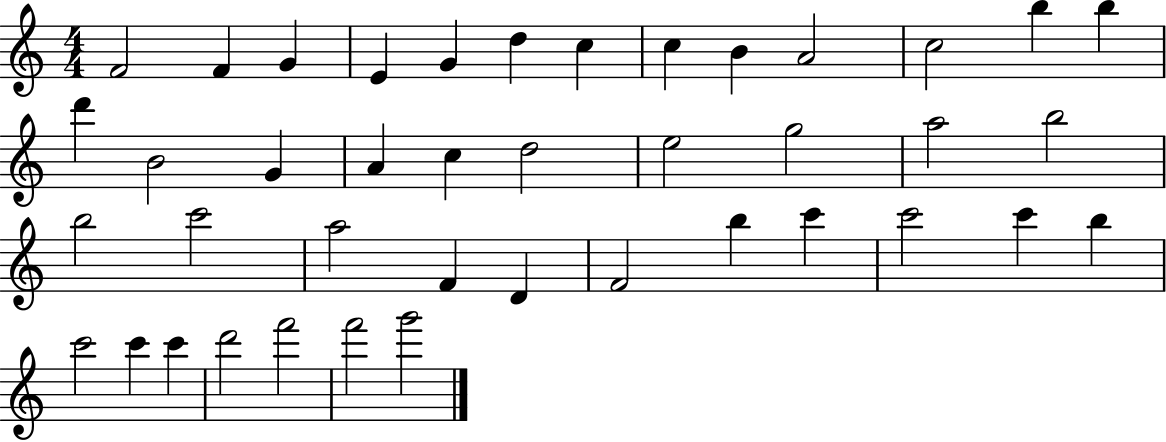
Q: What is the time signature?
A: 4/4